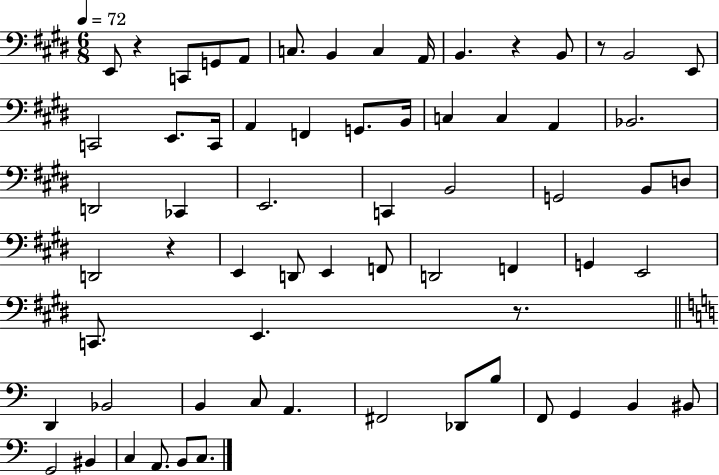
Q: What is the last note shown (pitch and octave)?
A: C3